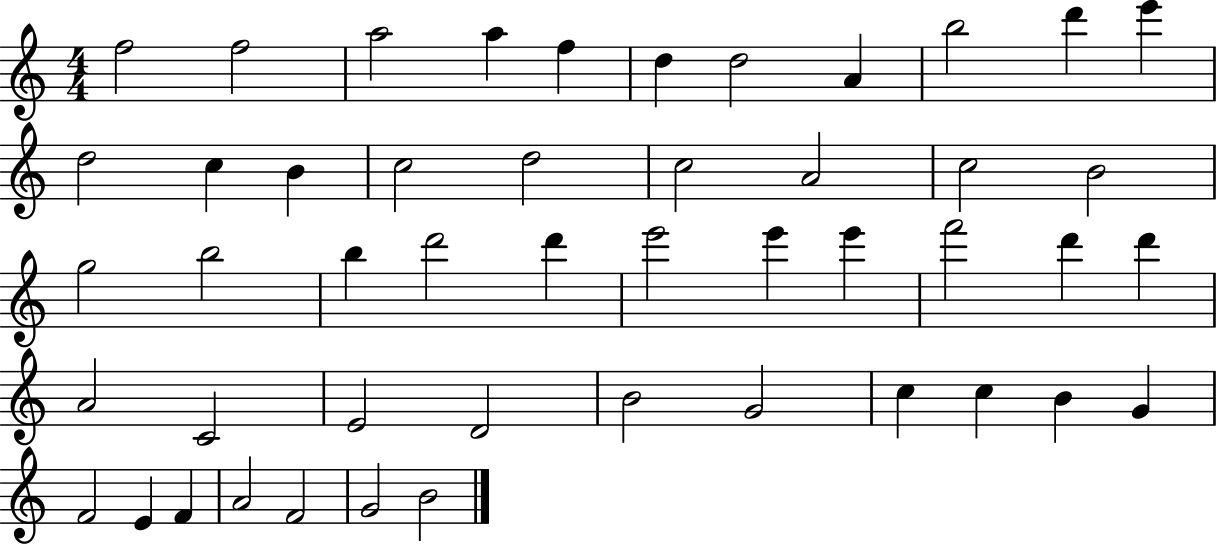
X:1
T:
M:4/4
L:1/8
K:C
f4 f4 | a4 a2 f2 | d2 d4 A2 | b4 d'2 e'2 |
d4 c2 B2 | c4 d4 | c4 A4 | c4 B4 |
g4 b4 | b2 d'4 d'2 | e'4 e'2 e'2 | f'4 d'2 d'2 |
A4 C4 | E4 D4 | B4 G4 | c2 c2 B2 G2 |
F4 E2 F2 | A4 F4 | G4 B4 |]